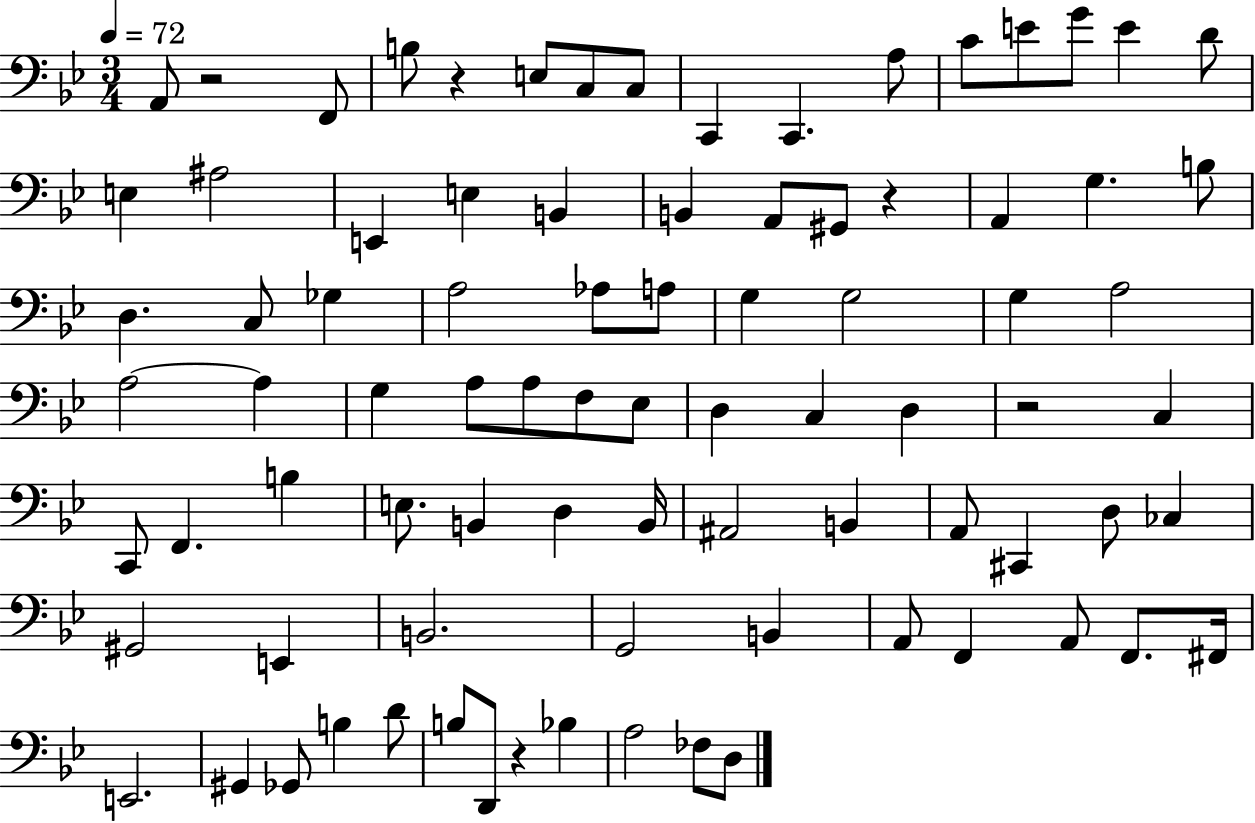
A2/e R/h F2/e B3/e R/q E3/e C3/e C3/e C2/q C2/q. A3/e C4/e E4/e G4/e E4/q D4/e E3/q A#3/h E2/q E3/q B2/q B2/q A2/e G#2/e R/q A2/q G3/q. B3/e D3/q. C3/e Gb3/q A3/h Ab3/e A3/e G3/q G3/h G3/q A3/h A3/h A3/q G3/q A3/e A3/e F3/e Eb3/e D3/q C3/q D3/q R/h C3/q C2/e F2/q. B3/q E3/e. B2/q D3/q B2/s A#2/h B2/q A2/e C#2/q D3/e Cb3/q G#2/h E2/q B2/h. G2/h B2/q A2/e F2/q A2/e F2/e. F#2/s E2/h. G#2/q Gb2/e B3/q D4/e B3/e D2/e R/q Bb3/q A3/h Fb3/e D3/e